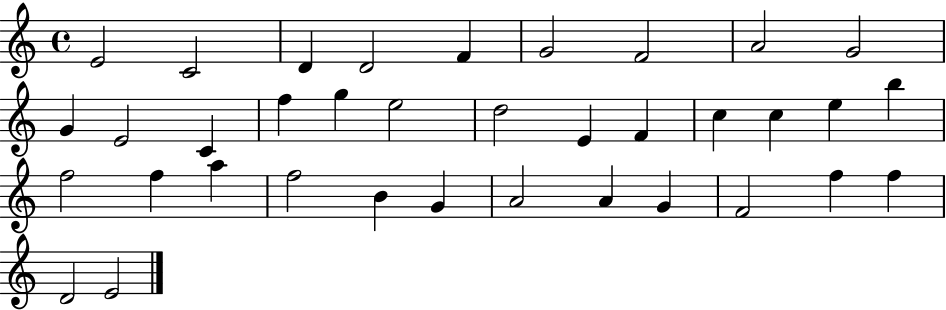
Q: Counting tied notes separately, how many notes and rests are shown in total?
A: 36